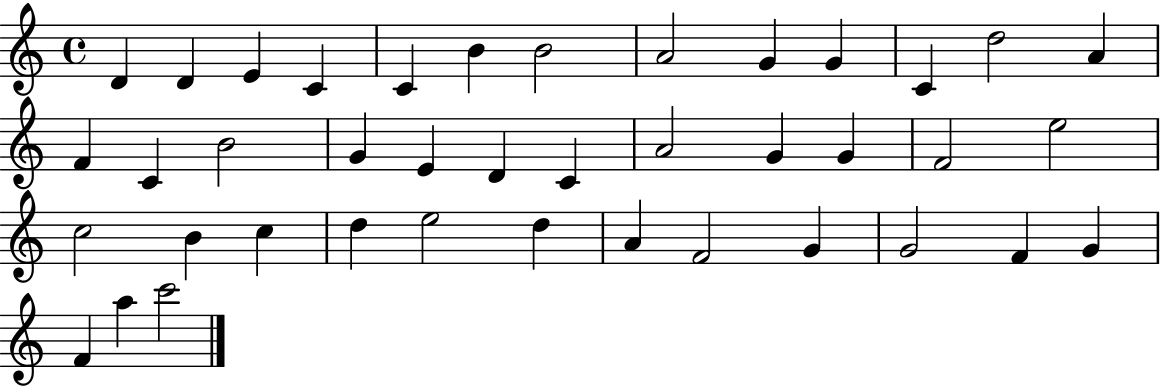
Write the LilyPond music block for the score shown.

{
  \clef treble
  \time 4/4
  \defaultTimeSignature
  \key c \major
  d'4 d'4 e'4 c'4 | c'4 b'4 b'2 | a'2 g'4 g'4 | c'4 d''2 a'4 | \break f'4 c'4 b'2 | g'4 e'4 d'4 c'4 | a'2 g'4 g'4 | f'2 e''2 | \break c''2 b'4 c''4 | d''4 e''2 d''4 | a'4 f'2 g'4 | g'2 f'4 g'4 | \break f'4 a''4 c'''2 | \bar "|."
}